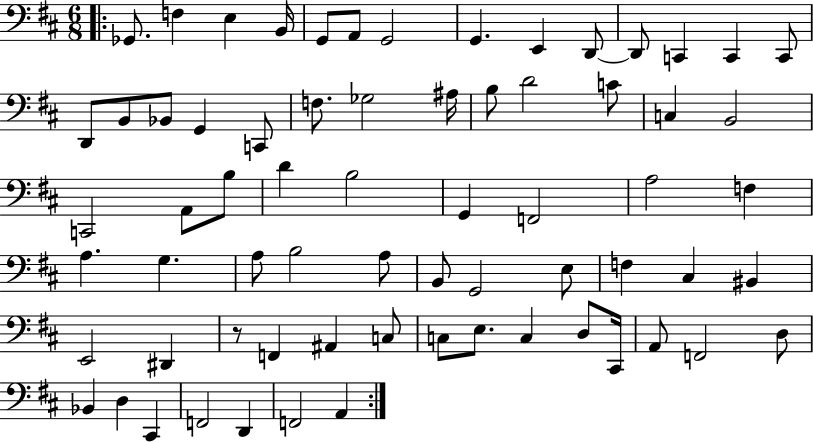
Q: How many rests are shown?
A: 1